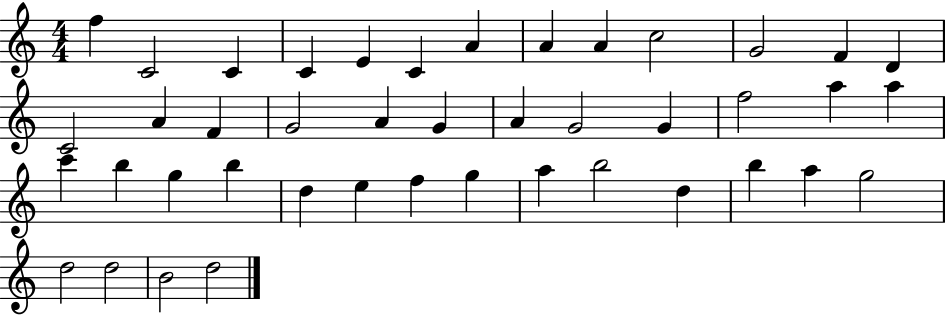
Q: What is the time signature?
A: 4/4